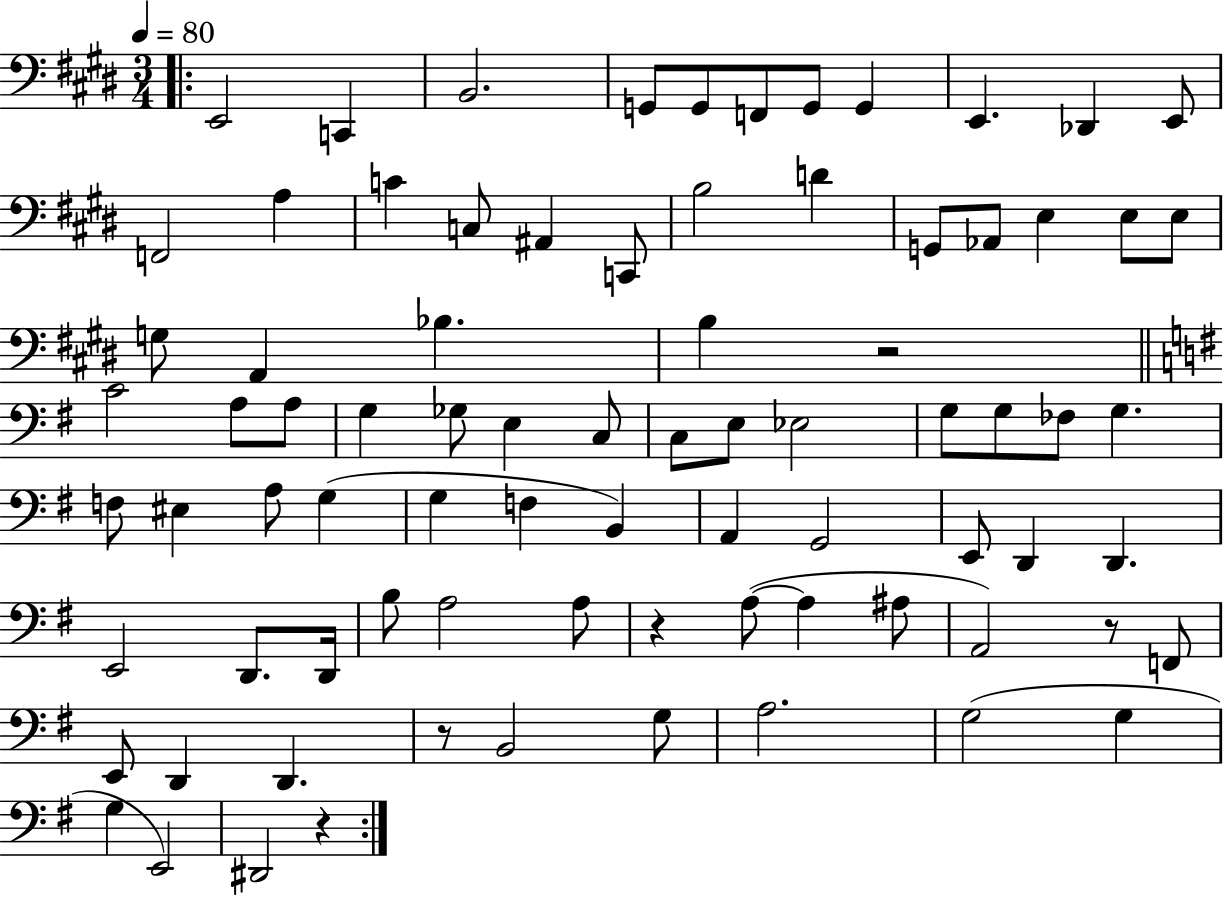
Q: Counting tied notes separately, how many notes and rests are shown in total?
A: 81